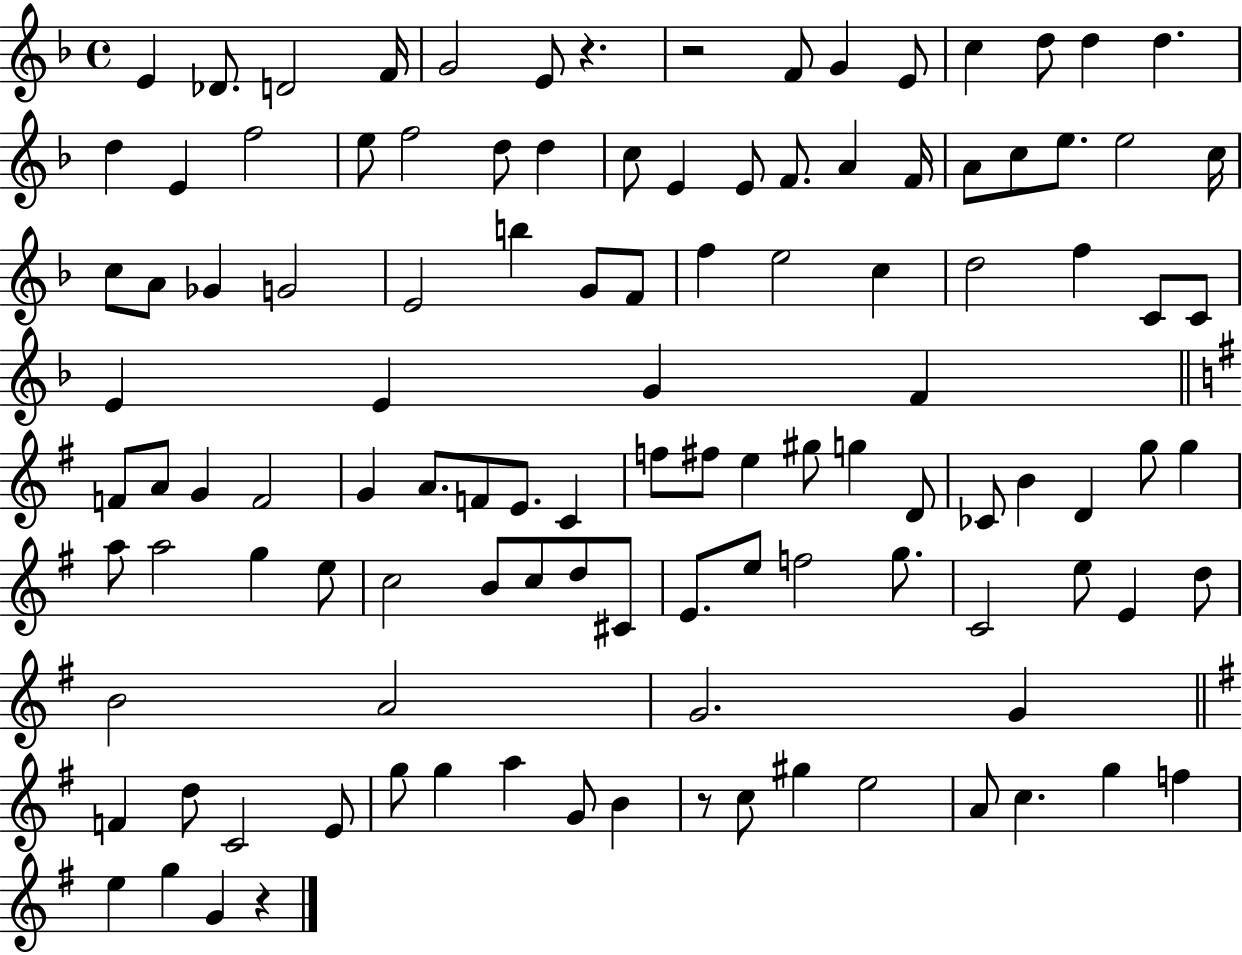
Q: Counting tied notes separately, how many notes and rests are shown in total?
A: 114